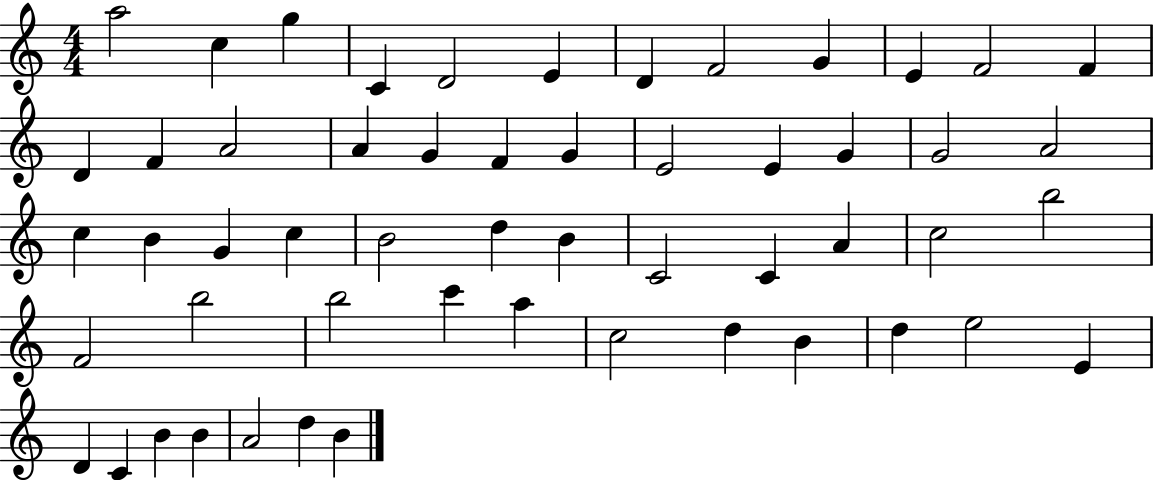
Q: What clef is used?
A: treble